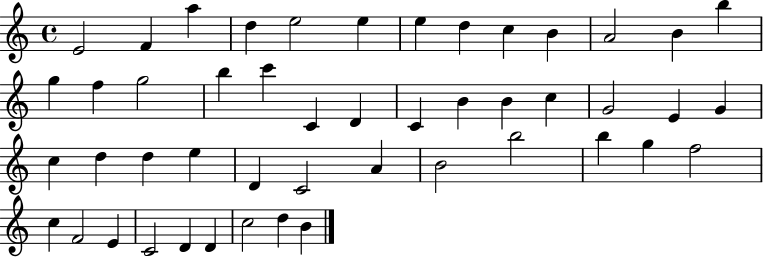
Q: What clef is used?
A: treble